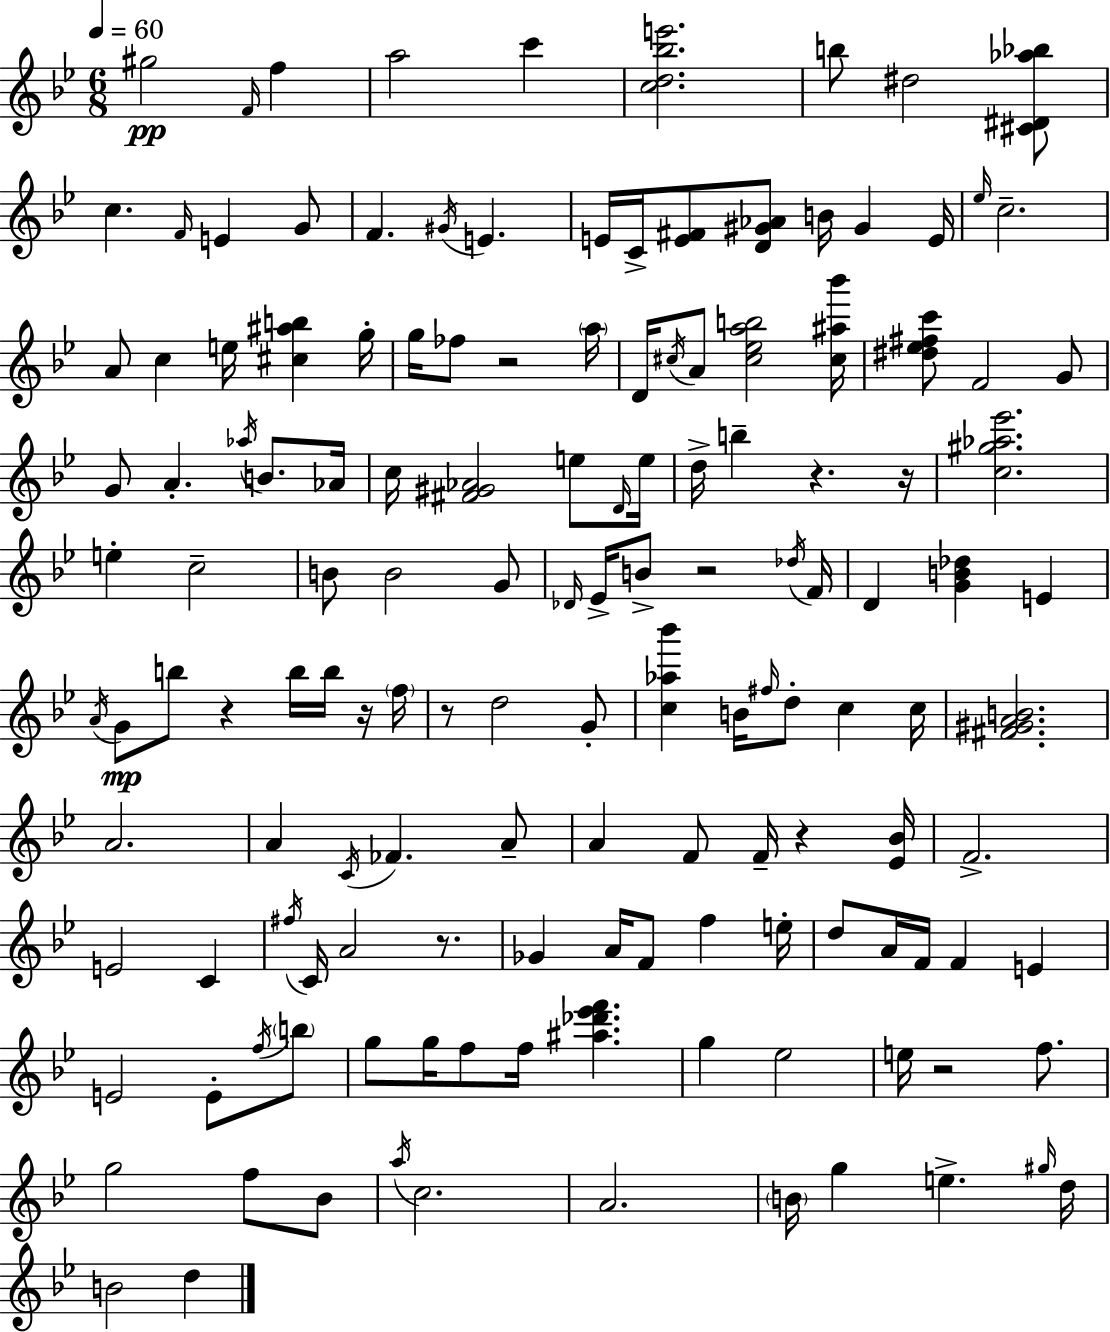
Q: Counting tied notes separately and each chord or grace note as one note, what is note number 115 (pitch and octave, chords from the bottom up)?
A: F5